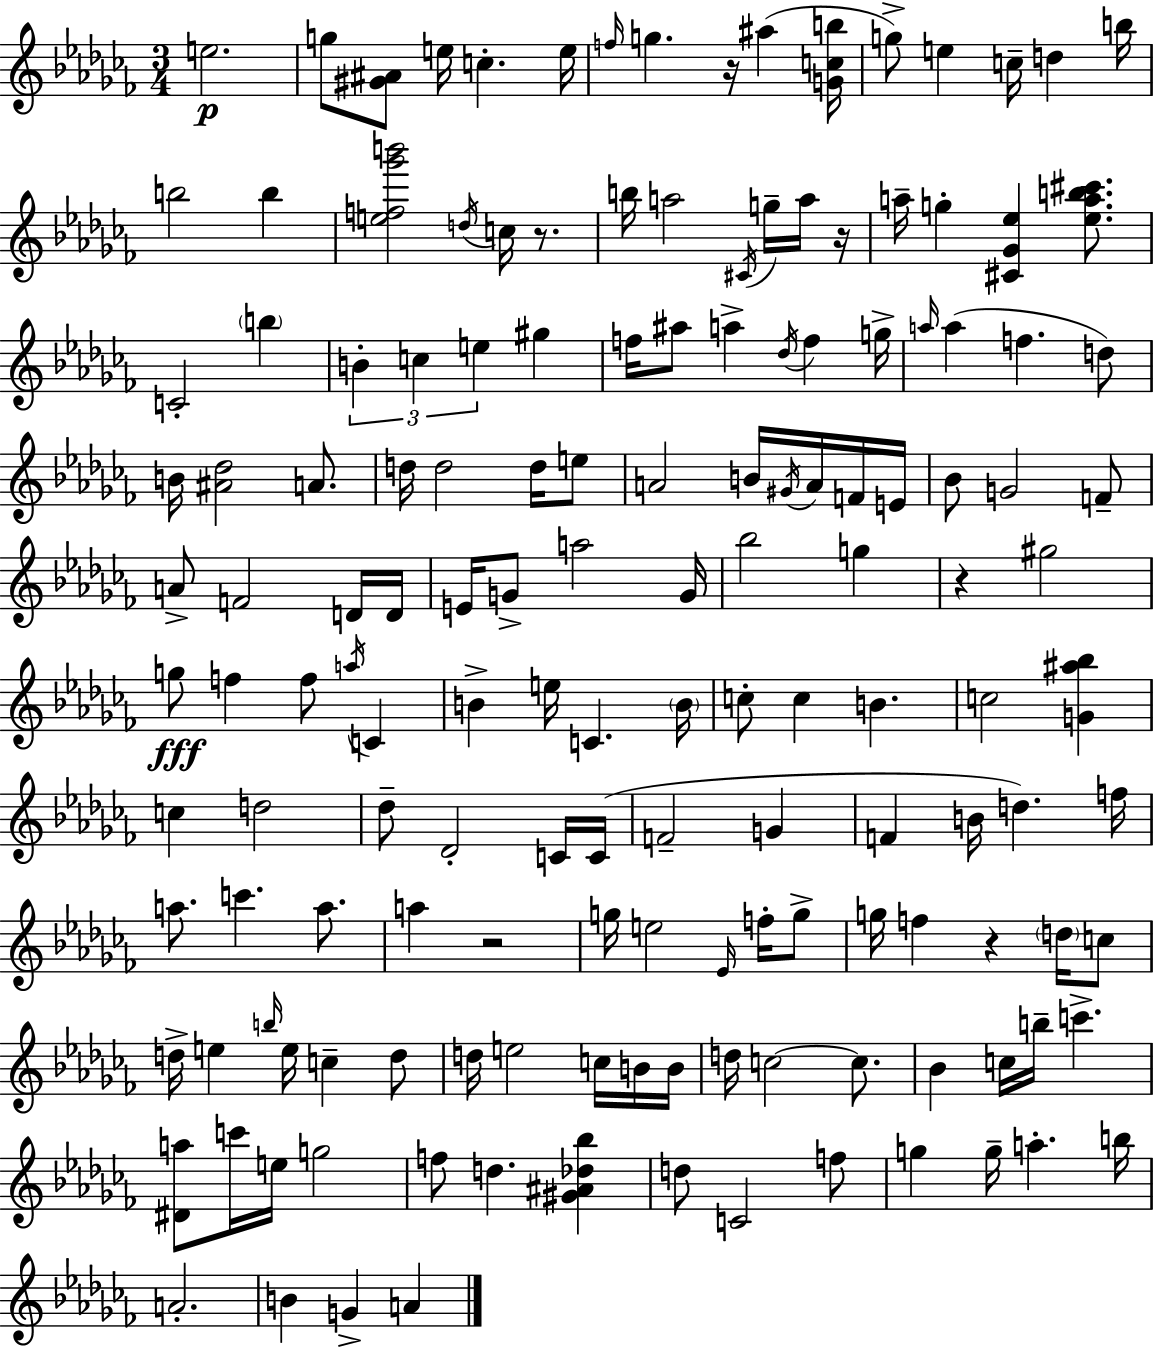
{
  \clef treble
  \numericTimeSignature
  \time 3/4
  \key aes \minor
  e''2.\p | g''8 <gis' ais'>8 e''16 c''4.-. e''16 | \grace { f''16 } g''4. r16 ais''4( <g' c'' b''>16 | g''8->) e''4 c''16-- d''4 b''16 | \break b''2 b''4 | <e'' f'' ges''' b'''>2 \acciaccatura { d''16 } c''16 r8. | b''16 a''2 \acciaccatura { cis'16 } g''16-- a''16 r16 | a''16-- g''4-. <cis' ges' ees''>4 <ees'' a'' b'' cis'''>8. | \break c'2-. \parenthesize b''4 | \tuplet 3/2 { b'4-. c''4 e''4 } gis''4 | f''16 ais''8 a''4-> \acciaccatura { des''16 } f''4 g''16-> | \grace { a''16 } a''4( f''4. d''8) | \break b'16 <ais' des''>2 a'8. | d''16 d''2 d''16 e''8 | a'2 b'16 \acciaccatura { gis'16 } a'16 f'16 e'16 | bes'8 g'2 f'8-- | \break a'8-> f'2 d'16 d'16 | e'16 g'8-> a''2 g'16 | bes''2 g''4 | r4 gis''2 | \break g''8\fff f''4 f''8 \acciaccatura { a''16 } c'4 | b'4-> e''16 c'4. \parenthesize b'16 | c''8-. c''4 b'4. | c''2 <g' ais'' bes''>4 | \break c''4 d''2 | des''8-- des'2-. c'16 c'16( | f'2-- g'4 | f'4 b'16 d''4.) f''16 | \break a''8. c'''4. a''8. | a''4 r2 | g''16 e''2 \grace { ees'16 } f''16-. g''8-> | g''16 f''4 r4 \parenthesize d''16 c''8 | \break d''16-> e''4 \grace { b''16 } e''16 c''4-- d''8 | d''16 e''2 c''16 b'16 b'16 | d''16 c''2~ c''8. | bes'4 c''16 b''16-- c'''4.-> | \break <dis' a''>8 c'''16 e''16 g''2 | f''8 d''4. <gis' ais' des'' bes''>4 | d''8 c'2 f''8 | g''4 g''16-- a''4.-. b''16 | \break a'2.-. | b'4 g'4-> a'4 | \bar "|."
}